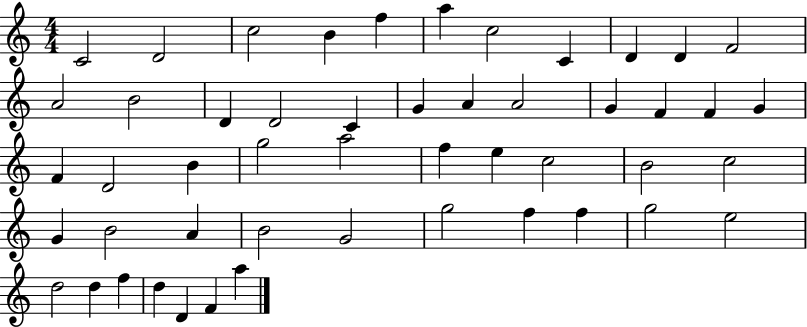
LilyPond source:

{
  \clef treble
  \numericTimeSignature
  \time 4/4
  \key c \major
  c'2 d'2 | c''2 b'4 f''4 | a''4 c''2 c'4 | d'4 d'4 f'2 | \break a'2 b'2 | d'4 d'2 c'4 | g'4 a'4 a'2 | g'4 f'4 f'4 g'4 | \break f'4 d'2 b'4 | g''2 a''2 | f''4 e''4 c''2 | b'2 c''2 | \break g'4 b'2 a'4 | b'2 g'2 | g''2 f''4 f''4 | g''2 e''2 | \break d''2 d''4 f''4 | d''4 d'4 f'4 a''4 | \bar "|."
}